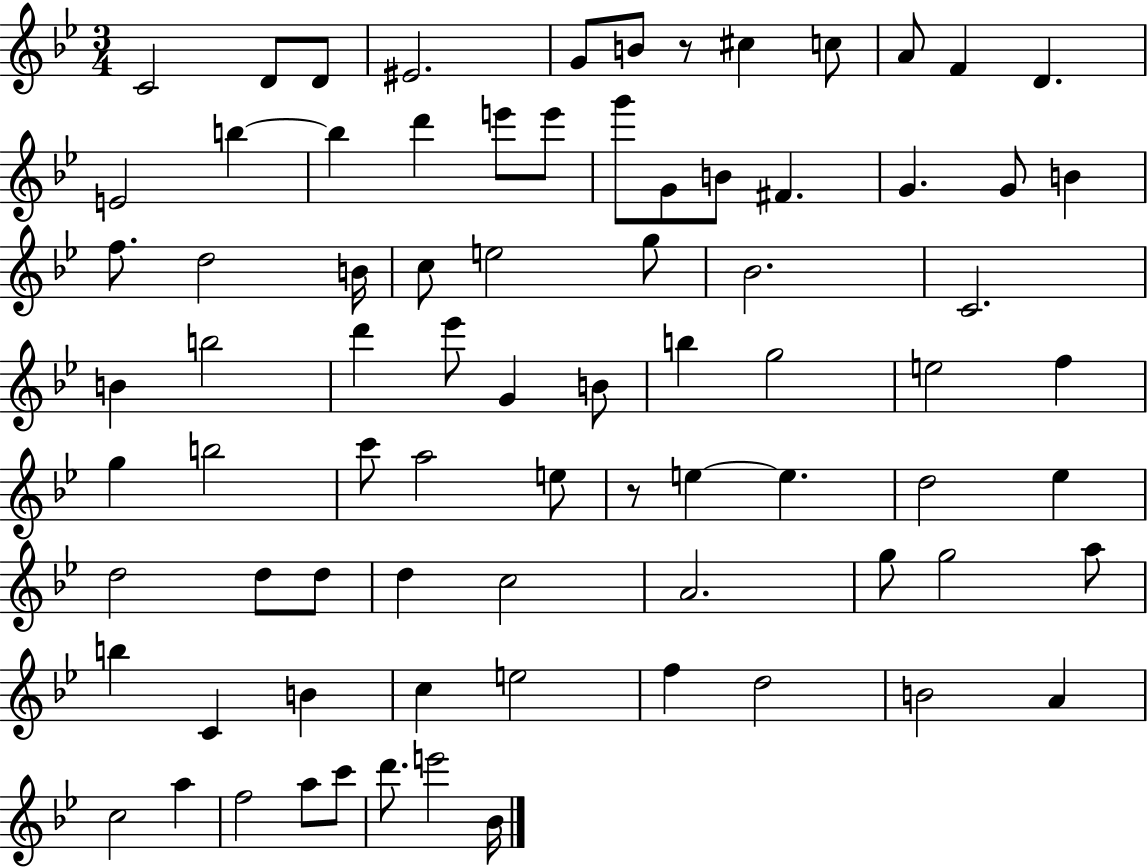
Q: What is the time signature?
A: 3/4